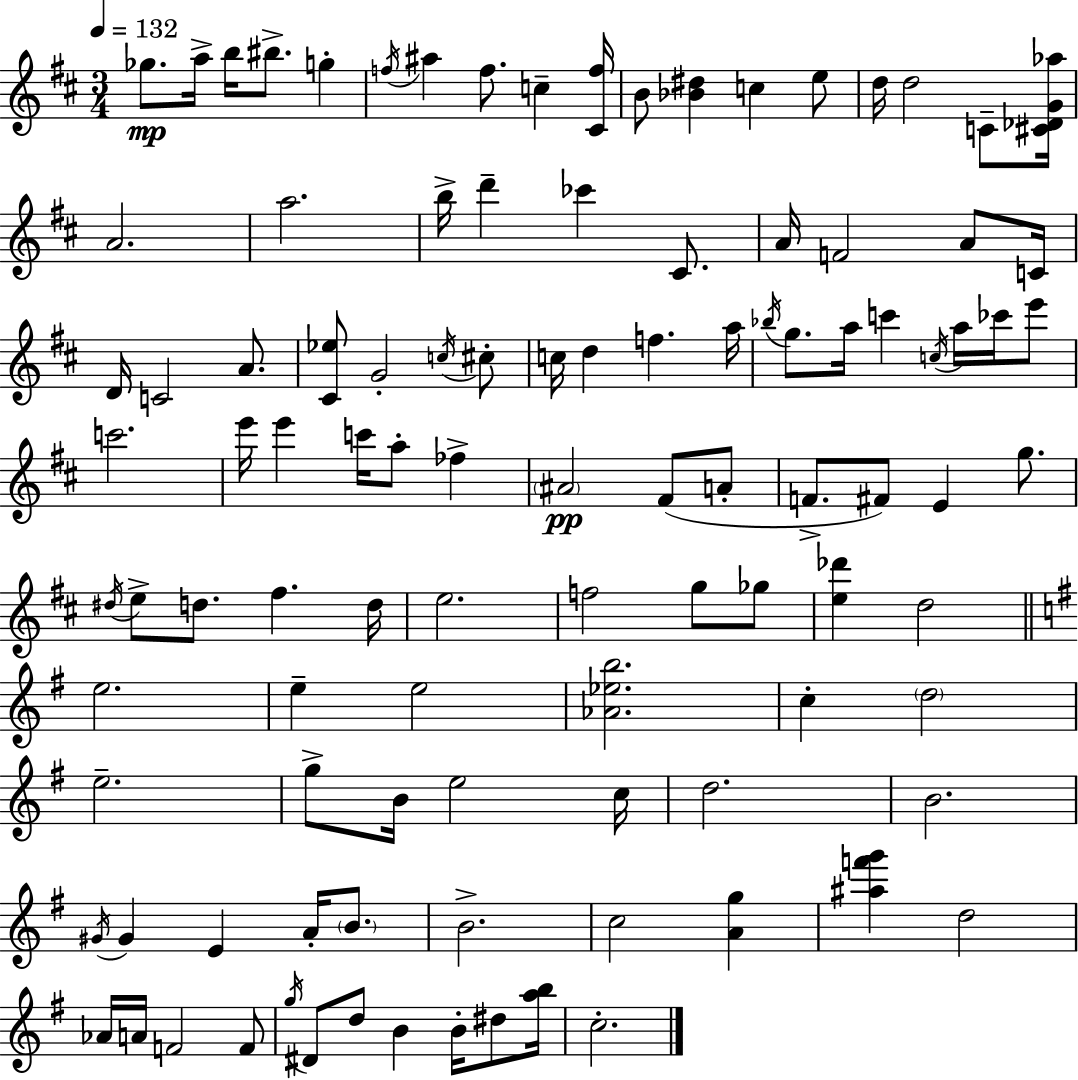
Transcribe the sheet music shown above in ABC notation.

X:1
T:
M:3/4
L:1/8
Q:1/4=132
K:D
!mp!_g3/2 !accent!a/2 b/2 !accent!^b3/2 .=g2 | {/=f/2} ^a2 =f3/2 !tenuto!=c2 [^C=f]/2 | B [_B^d]2 =c2 e | d/2 d4 !tenuto!=C [^C_DG_a]/2 |
A6 | a6 | !accent!b/2 !tenuto!d'2 _c'2 ^C3/2 | A/2 =F4 A =C/2 |
D/2 =C4 A3/2 | [C_e] .G4 {/=c/2} .^c | =c/2 d2 =f3 a/2 | {/_b/2} g3/2 a/2 =c'2 {/=c/2} a/2 _c'/2 e' |
=c'6 | e'/2 e'2 =c'/2 .a !accent!_f2 | !pp!^A4 (F .=A | !accent!=F3/2 ^F) E2 g3/2 |
{/^d/2} !accent!e =d3/2 f3 =d/2 | e6 | =f4 g _g | [e_d']2 =d4 ||
K:Em
e6 | !tenuto!e2 e4 | [_A_eb]6 | .c2 d4 |
!tenuto!e6 | !accent!g B/2 e4 c/2 | d6 | B6 |
{/^G/2} ^G2 E2 .A/2 B3/2 | !accent!B6 | c4 [Ag]2 | [^a=f'g']2 d4 |
_A/2 =A/2 =F4 =F | {/g/2} ^D =d B2 .B/2 ^d [ab]/2 | .c6 |]